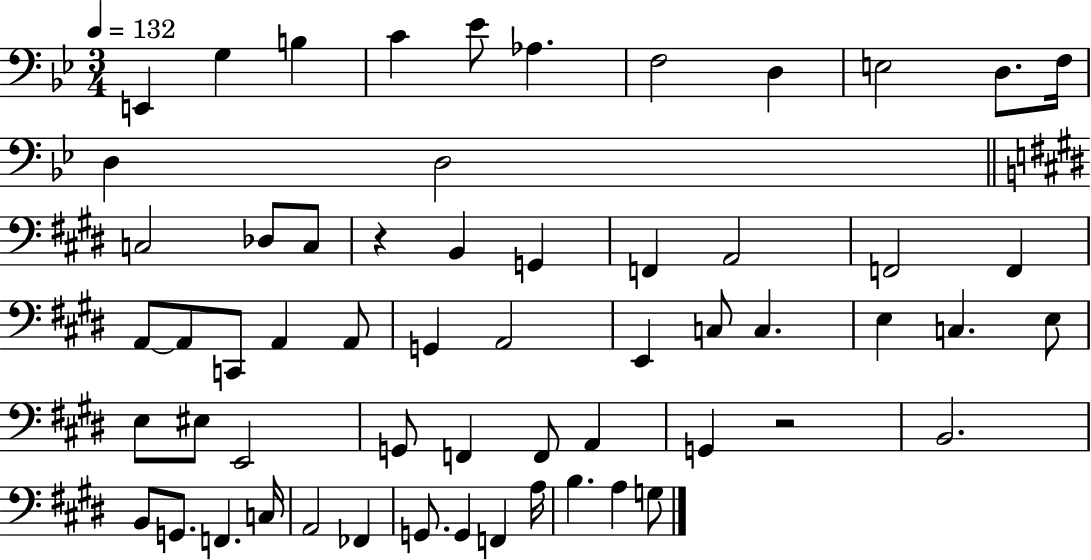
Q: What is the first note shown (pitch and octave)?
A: E2